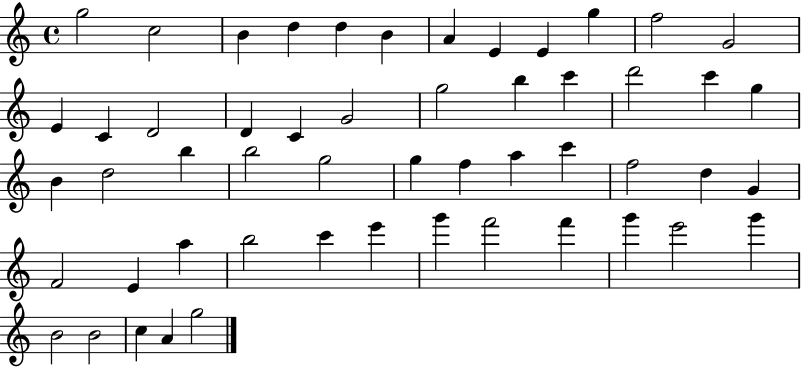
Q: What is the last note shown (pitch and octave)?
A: G5